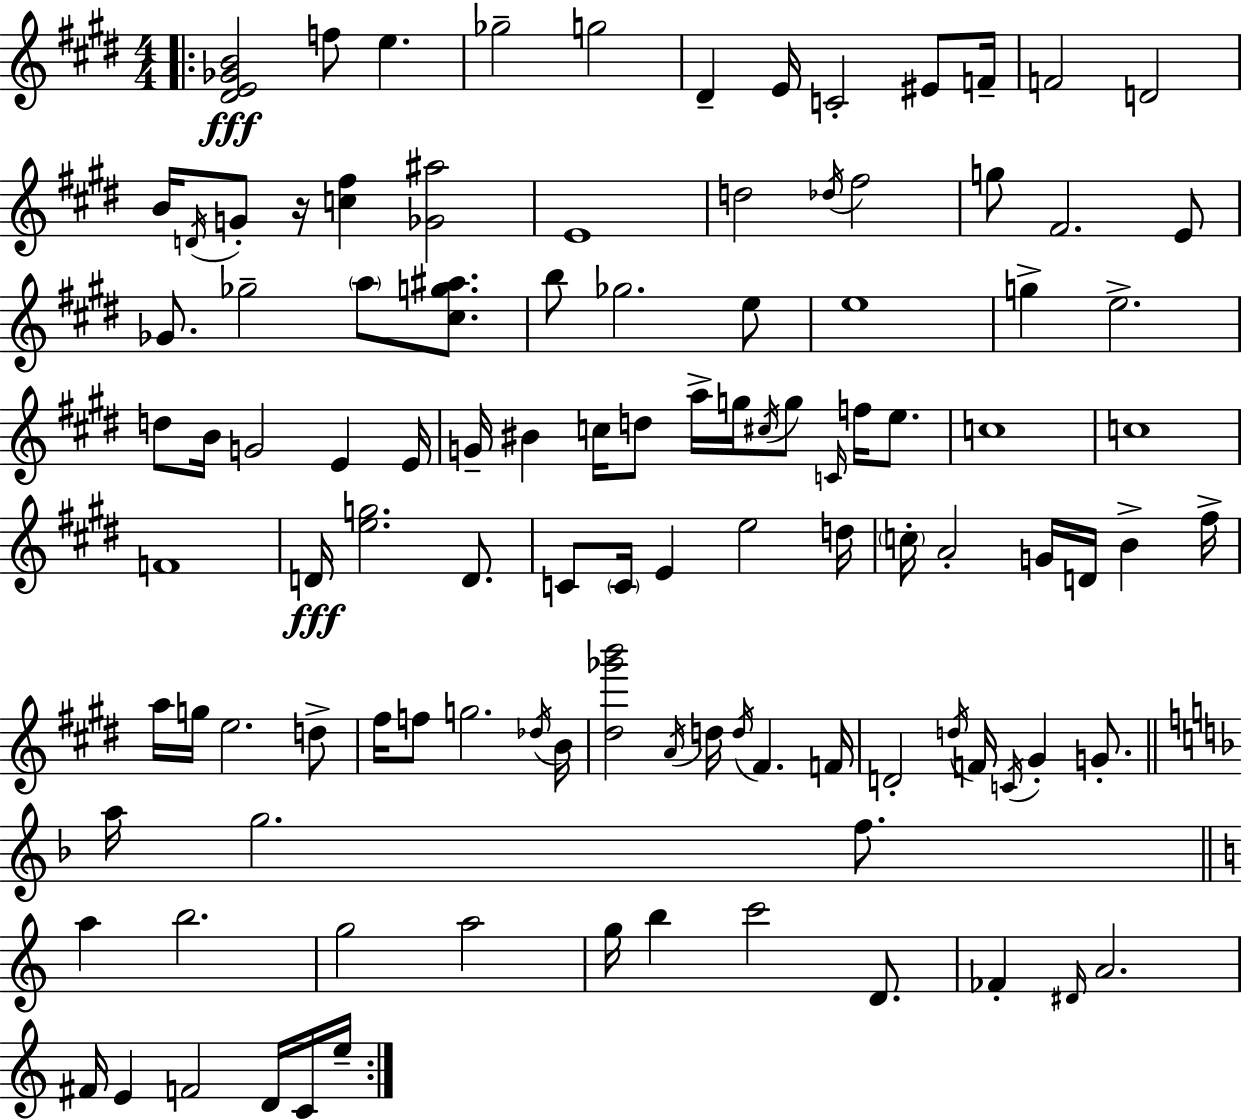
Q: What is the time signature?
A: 4/4